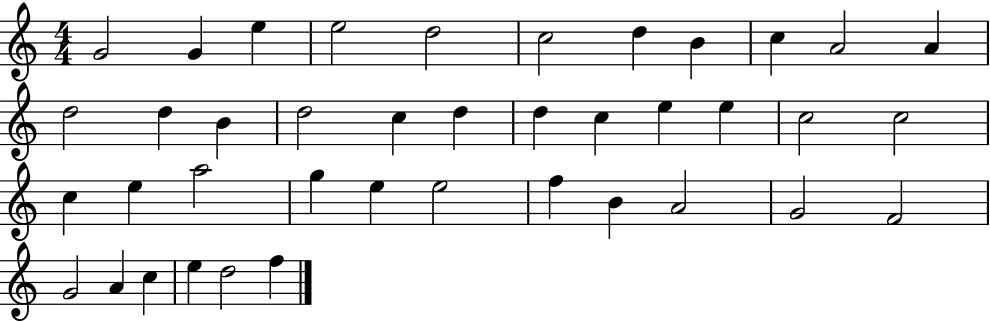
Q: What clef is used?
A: treble